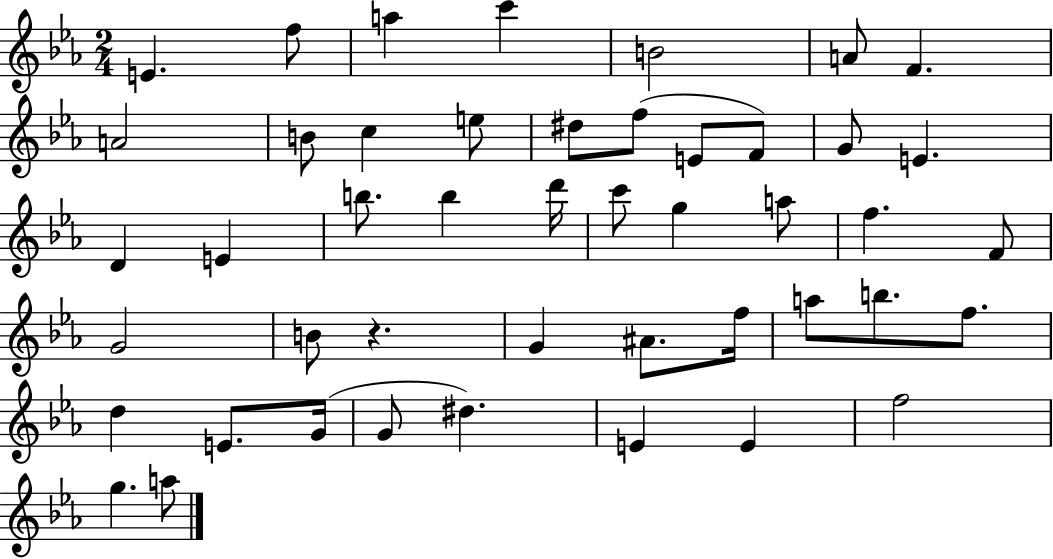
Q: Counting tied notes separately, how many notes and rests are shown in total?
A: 46